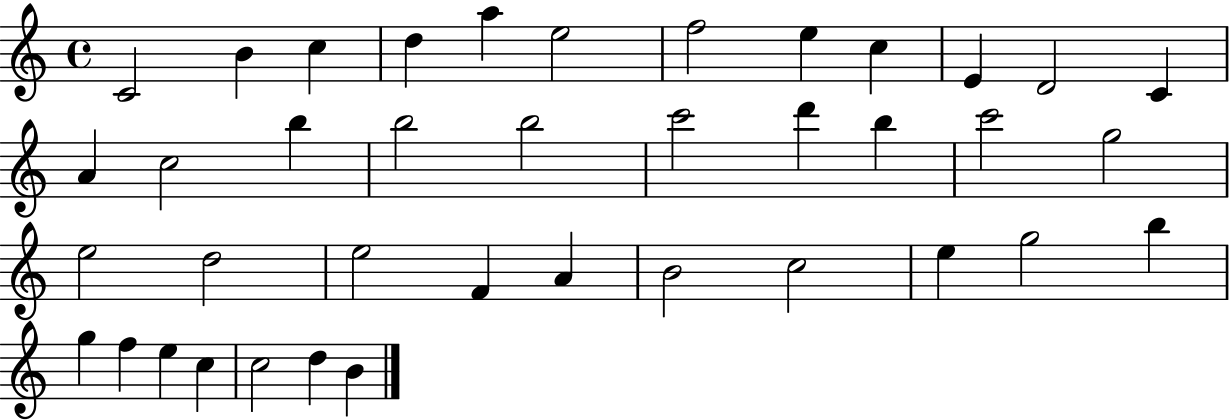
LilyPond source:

{
  \clef treble
  \time 4/4
  \defaultTimeSignature
  \key c \major
  c'2 b'4 c''4 | d''4 a''4 e''2 | f''2 e''4 c''4 | e'4 d'2 c'4 | \break a'4 c''2 b''4 | b''2 b''2 | c'''2 d'''4 b''4 | c'''2 g''2 | \break e''2 d''2 | e''2 f'4 a'4 | b'2 c''2 | e''4 g''2 b''4 | \break g''4 f''4 e''4 c''4 | c''2 d''4 b'4 | \bar "|."
}